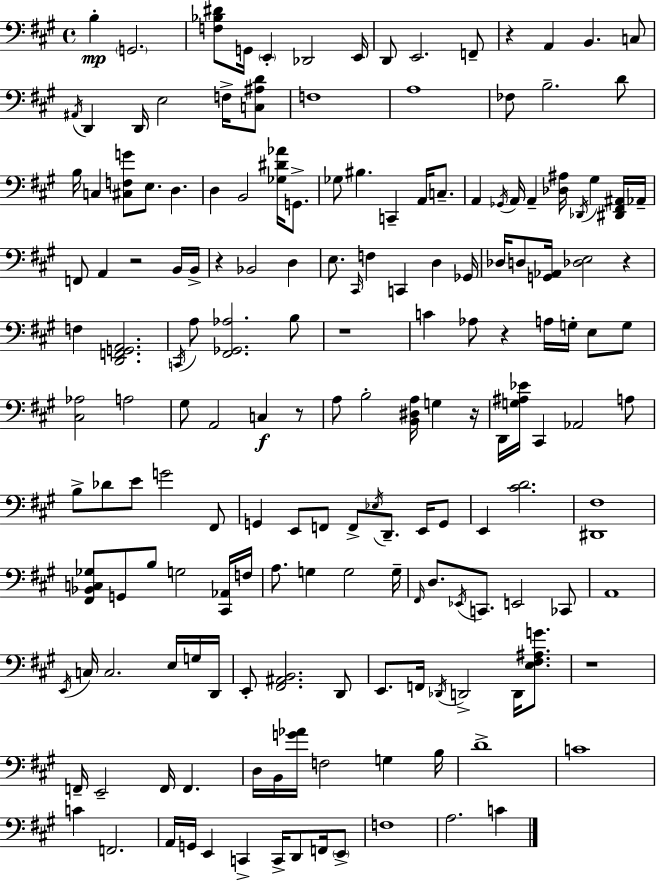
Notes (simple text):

B3/q G2/h. [F3,Bb3,D#4]/e G2/s E2/q Db2/h E2/s D2/e E2/h. F2/e R/q A2/q B2/q. C3/e {A#2/s} D2/q D2/s E3/h F3/s [C3,A#3,D4]/e F3/w A3/w Fb3/e B3/h. D4/e B3/s C3/q [C#3,F3,G4]/e E3/e. D3/q. D3/q B2/h [Gb3,D#4,Ab4]/s G2/e. Gb3/e B#3/q. C2/q A2/s C3/e. A2/q {Gb2/s} A2/s A2/q [Db3,A#3]/s {Db2/s} G#3/q [D#2,F#2,A#2]/s Ab2/s F2/e A2/q R/h B2/s B2/s R/q Bb2/h D3/q E3/e. {C#2/s} F3/q C2/q D3/q Gb2/s Db3/s D3/e [G2,Ab2]/s [Db3,E3]/h R/q F3/q [D2,F2,G2,A2]/h. {C2/s} A3/e [F#2,Gb2,Ab3]/h. B3/e R/w C4/q Ab3/e R/q A3/s G3/s E3/e G3/e [C#3,Ab3]/h A3/h G#3/e A2/h C3/q R/e A3/e B3/h [B2,D#3,A3]/s G3/q R/s D2/s [G3,A#3,Eb4]/s C#2/q Ab2/h A3/e B3/e Db4/e E4/e G4/h F#2/e G2/q E2/e F2/e F2/e {Eb3/s} D2/e. E2/s G2/e E2/q [C#4,D4]/h. [D#2,F#3]/w [F#2,Bb2,C3,Gb3]/e G2/e B3/e G3/h [C#2,Ab2]/s F3/s A3/e. G3/q G3/h G3/s {F#2/s} D3/e. {Eb2/s} C2/e. E2/h Cb2/e A2/w {E2/s} C3/s C3/h. E3/s G3/s D2/s E2/e [F#2,A#2,B2]/h. D2/e E2/e. F2/s {Db2/s} D2/h D2/s [E3,F#3,A#3,G4]/e. R/w F2/s E2/h F2/s F2/q. D3/s B2/s [G4,Ab4]/s F3/h G3/q B3/s D4/w C4/w C4/q F2/h. A2/s G2/s E2/q C2/q C2/s D2/e F2/s E2/e F3/w A3/h. C4/q